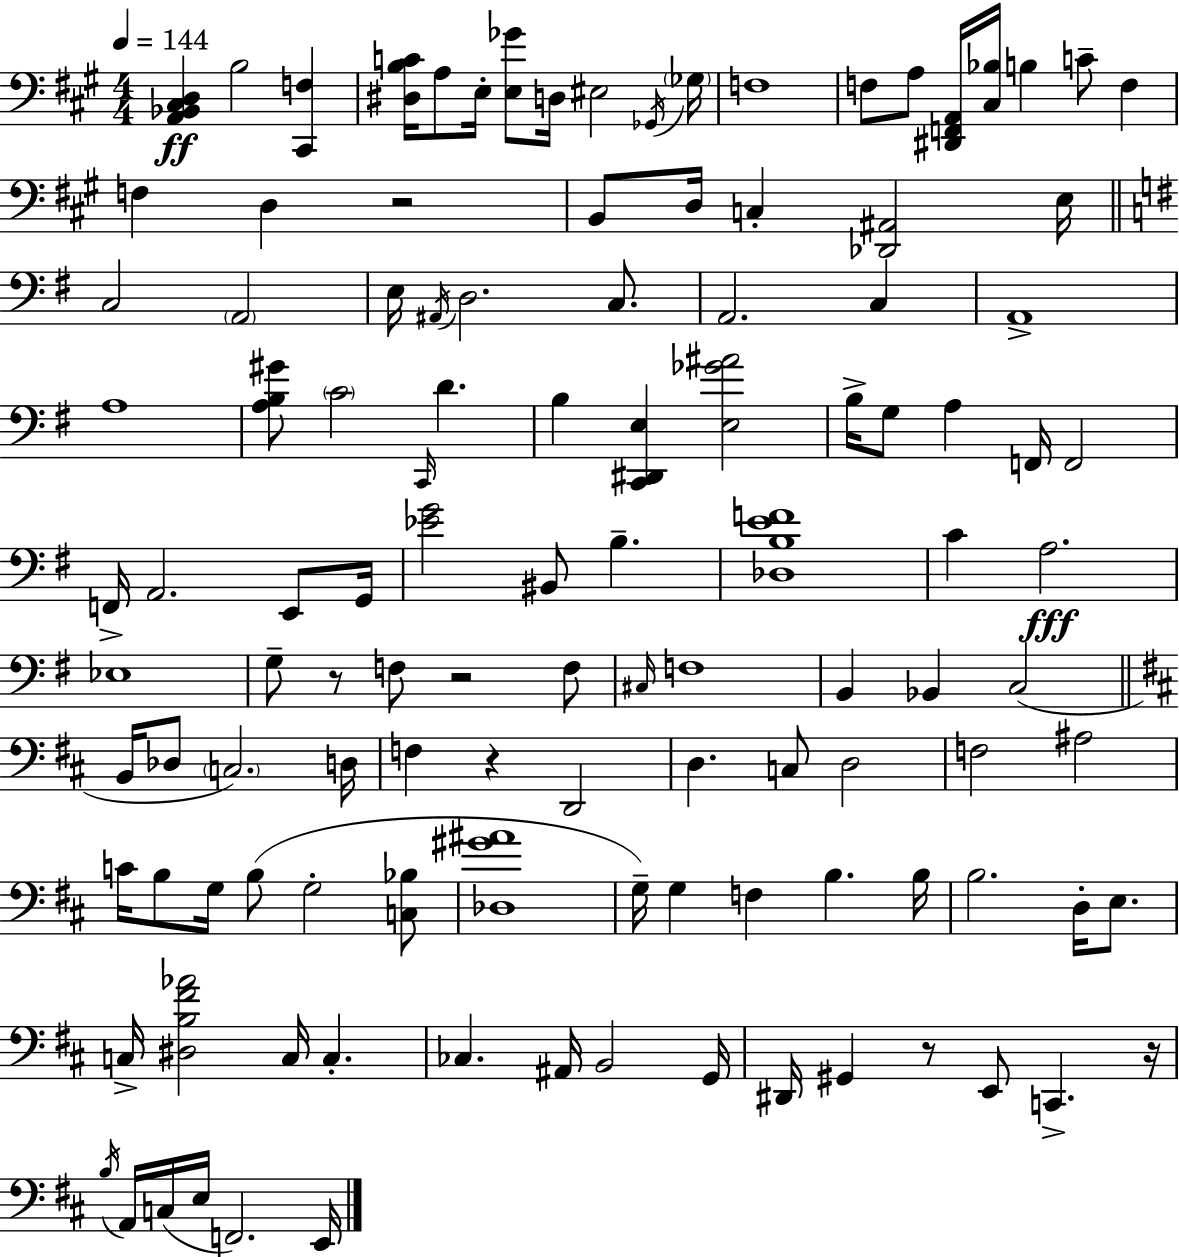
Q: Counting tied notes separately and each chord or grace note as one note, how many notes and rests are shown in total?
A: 117